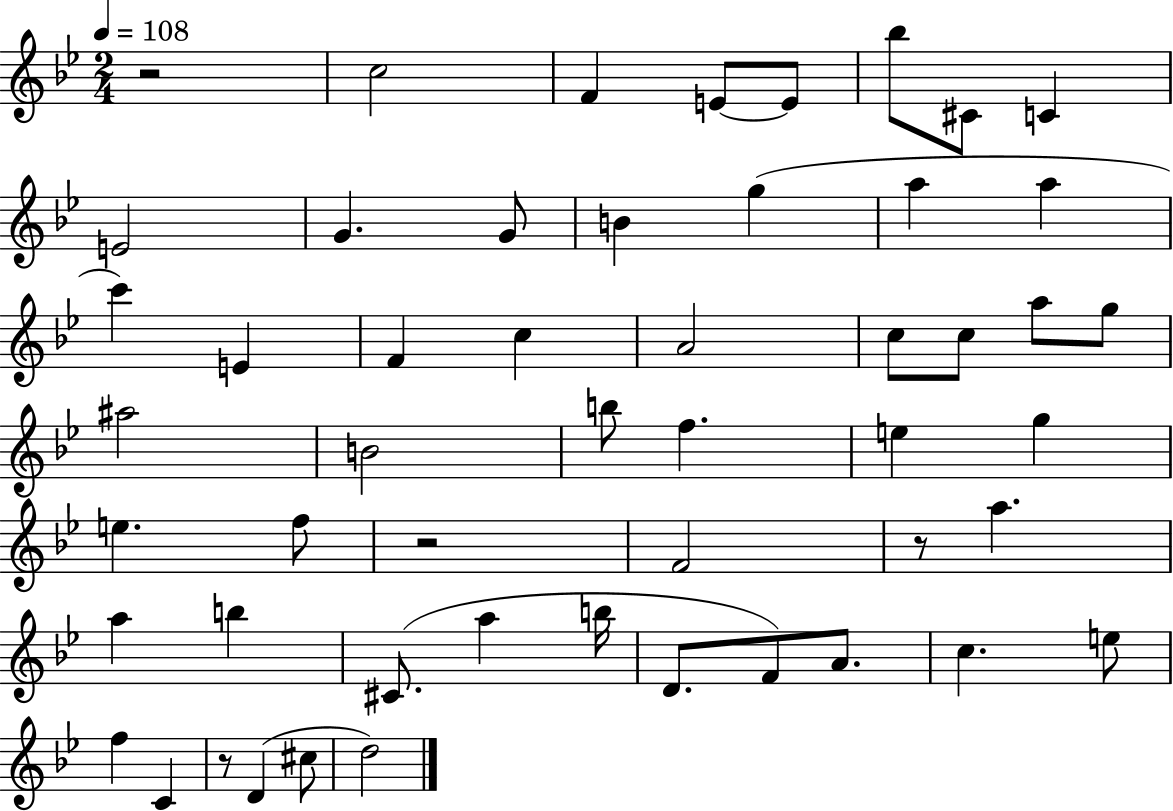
R/h C5/h F4/q E4/e E4/e Bb5/e C#4/e C4/q E4/h G4/q. G4/e B4/q G5/q A5/q A5/q C6/q E4/q F4/q C5/q A4/h C5/e C5/e A5/e G5/e A#5/h B4/h B5/e F5/q. E5/q G5/q E5/q. F5/e R/h F4/h R/e A5/q. A5/q B5/q C#4/e. A5/q B5/s D4/e. F4/e A4/e. C5/q. E5/e F5/q C4/q R/e D4/q C#5/e D5/h